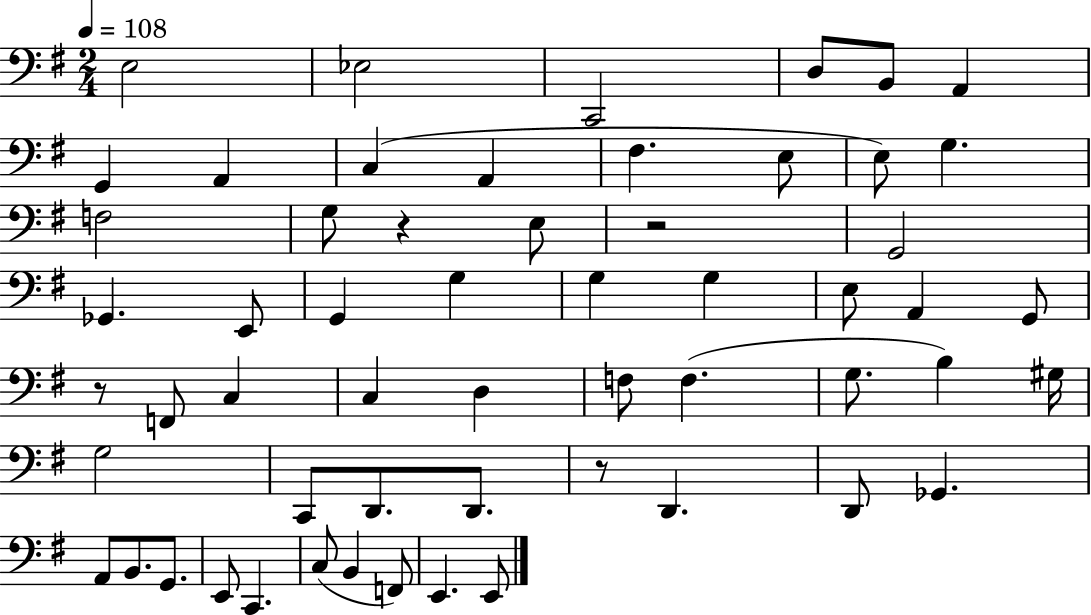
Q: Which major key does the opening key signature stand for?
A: G major